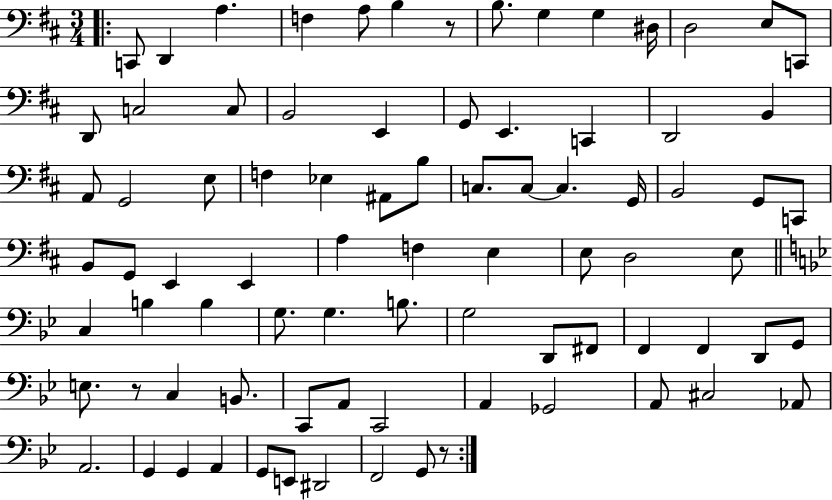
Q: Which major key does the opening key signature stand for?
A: D major